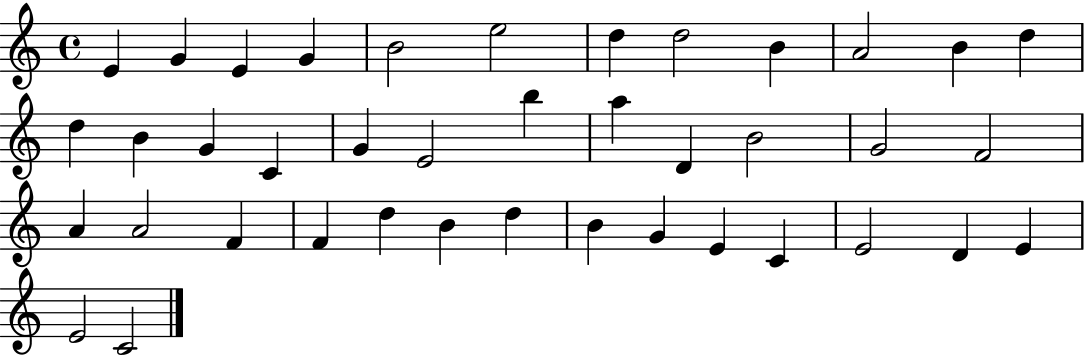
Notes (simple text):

E4/q G4/q E4/q G4/q B4/h E5/h D5/q D5/h B4/q A4/h B4/q D5/q D5/q B4/q G4/q C4/q G4/q E4/h B5/q A5/q D4/q B4/h G4/h F4/h A4/q A4/h F4/q F4/q D5/q B4/q D5/q B4/q G4/q E4/q C4/q E4/h D4/q E4/q E4/h C4/h